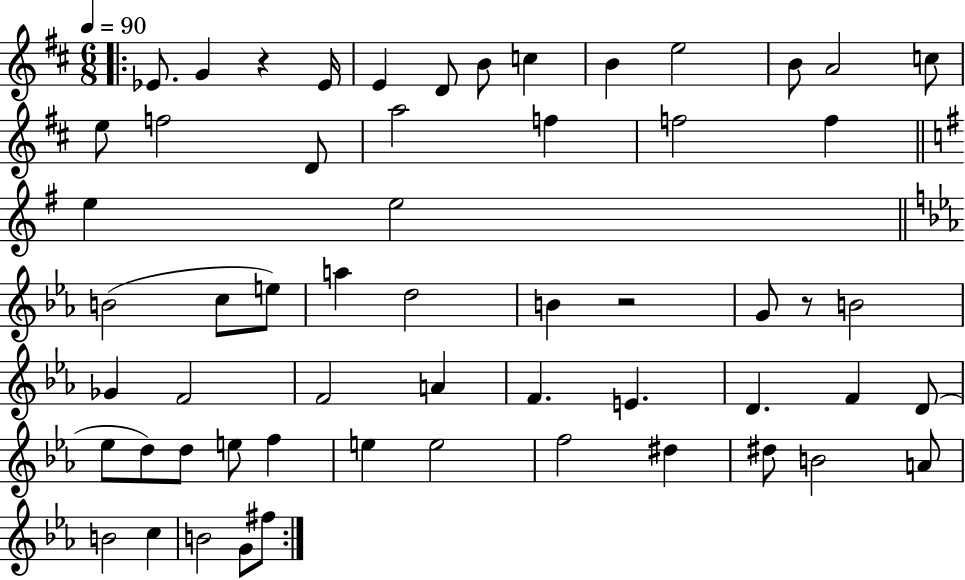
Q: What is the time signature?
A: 6/8